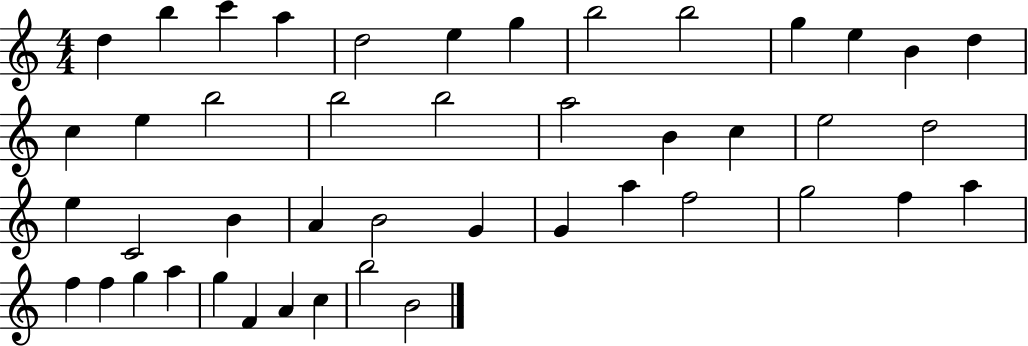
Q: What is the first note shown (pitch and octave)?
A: D5